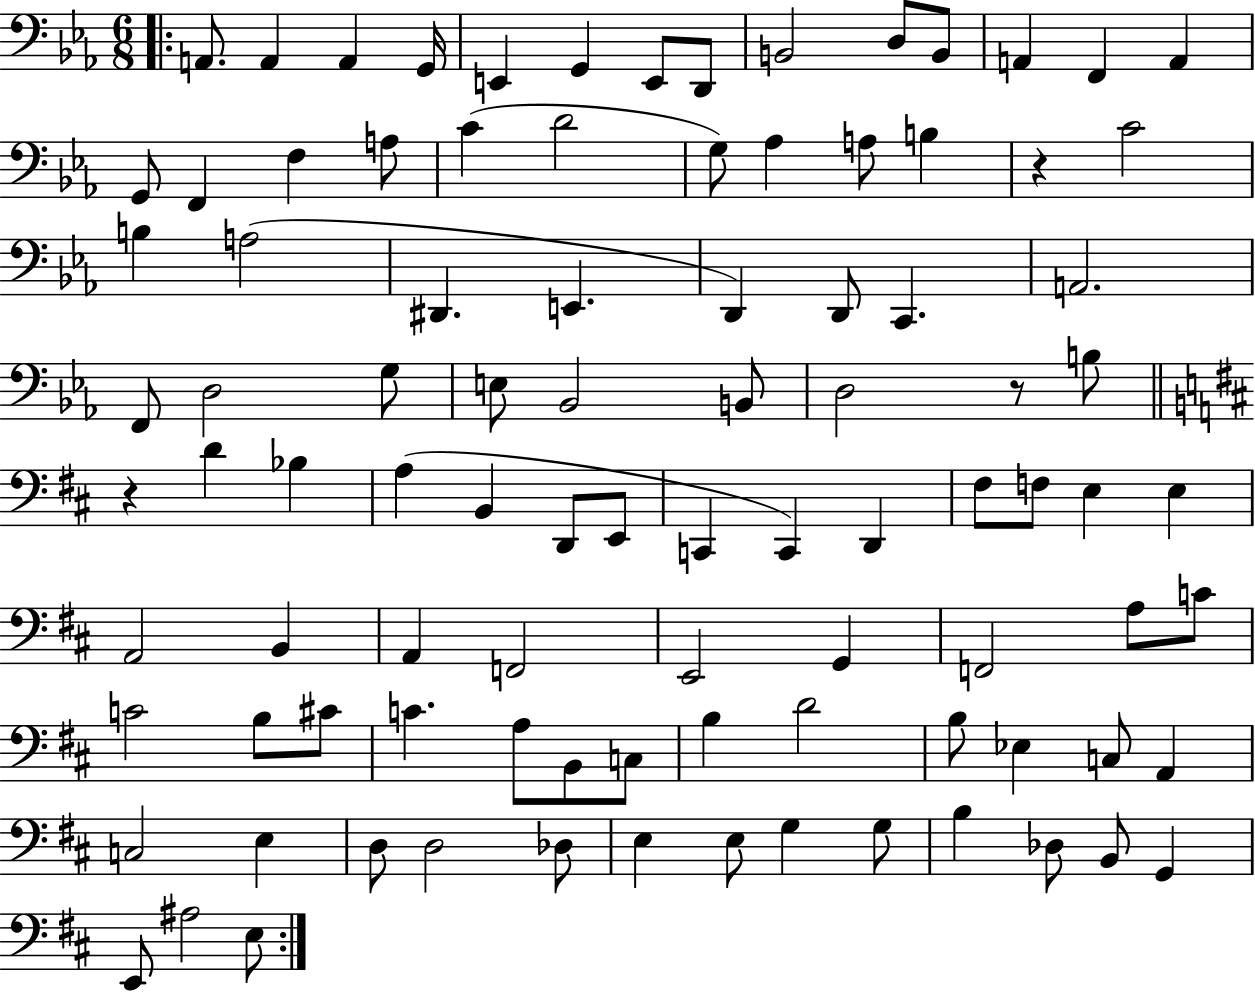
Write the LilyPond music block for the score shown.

{
  \clef bass
  \numericTimeSignature
  \time 6/8
  \key ees \major
  \repeat volta 2 { \bar ".|:" a,8. a,4 a,4 g,16 | e,4 g,4 e,8 d,8 | b,2 d8 b,8 | a,4 f,4 a,4 | \break g,8 f,4 f4 a8 | c'4( d'2 | g8) aes4 a8 b4 | r4 c'2 | \break b4 a2( | dis,4. e,4. | d,4) d,8 c,4. | a,2. | \break f,8 d2 g8 | e8 bes,2 b,8 | d2 r8 b8 | \bar "||" \break \key d \major r4 d'4 bes4 | a4( b,4 d,8 e,8 | c,4 c,4) d,4 | fis8 f8 e4 e4 | \break a,2 b,4 | a,4 f,2 | e,2 g,4 | f,2 a8 c'8 | \break c'2 b8 cis'8 | c'4. a8 b,8 c8 | b4 d'2 | b8 ees4 c8 a,4 | \break c2 e4 | d8 d2 des8 | e4 e8 g4 g8 | b4 des8 b,8 g,4 | \break e,8 ais2 e8 | }
}